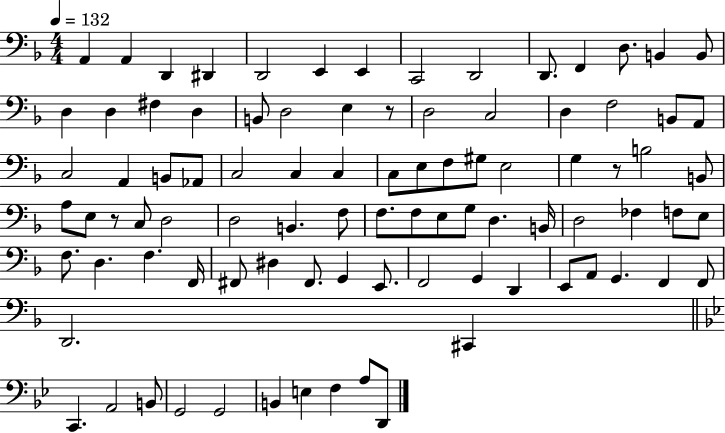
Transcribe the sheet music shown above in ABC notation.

X:1
T:
M:4/4
L:1/8
Q:1/4=132
K:F clef=bass
A,,2 A,,2 D,,2 ^D,,2 | D,,4 E,,2 E,,2 | C,,4 D,,4 | D,,3/2 F,,2 D,3/2 =B,,2 =B,, |
D,2 D,2 ^F,2 D,2 | =B,, D,4 E,2 z | D,4 C,4 | D,2 F,4 =B,, A,, |
C,4 A,,2 =B,, _A,, | C,4 C,2 C,2 | C, E, F, ^G, E,4 | G,2 z =B,4 =B,, |
A, E, z C, D,4 | D,4 =B,,3 F, | F,3/2 F, E, G, D,3 =B,,/2 | D,4 _F,2 =F, E, |
F,3/2 D,3 F,3 F,,/2 | ^F,, ^D,2 ^F,,3/2 G,,2 E,,3/2 | F,,4 G,,2 D,,2 | E,, A,, G,,3 F,,2 F,, |
D,,6 ^C,,2 ||
K:Bb clef=bass
C,,3 A,,4 =B,, | G,,4 G,,4 | =B,,2 =E,2 F,2 A, D,, |]